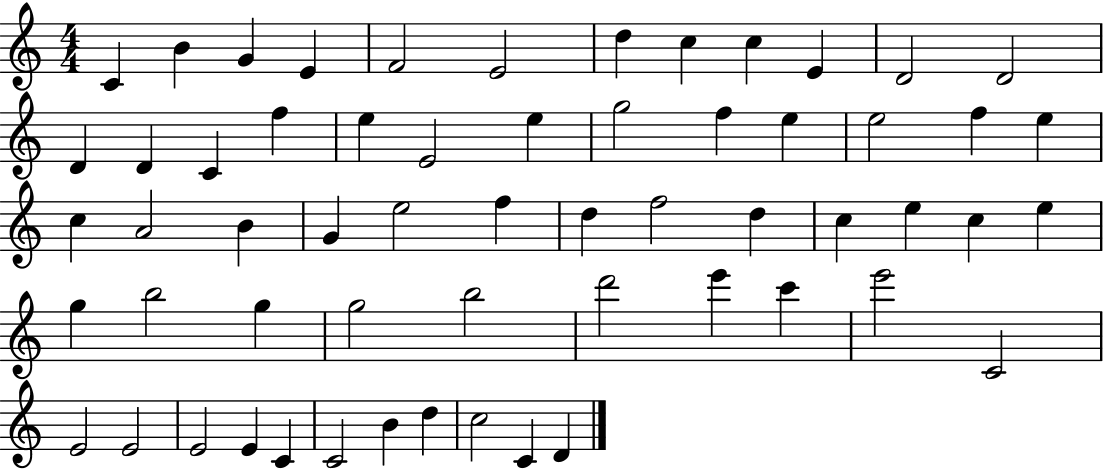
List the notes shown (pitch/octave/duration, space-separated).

C4/q B4/q G4/q E4/q F4/h E4/h D5/q C5/q C5/q E4/q D4/h D4/h D4/q D4/q C4/q F5/q E5/q E4/h E5/q G5/h F5/q E5/q E5/h F5/q E5/q C5/q A4/h B4/q G4/q E5/h F5/q D5/q F5/h D5/q C5/q E5/q C5/q E5/q G5/q B5/h G5/q G5/h B5/h D6/h E6/q C6/q E6/h C4/h E4/h E4/h E4/h E4/q C4/q C4/h B4/q D5/q C5/h C4/q D4/q